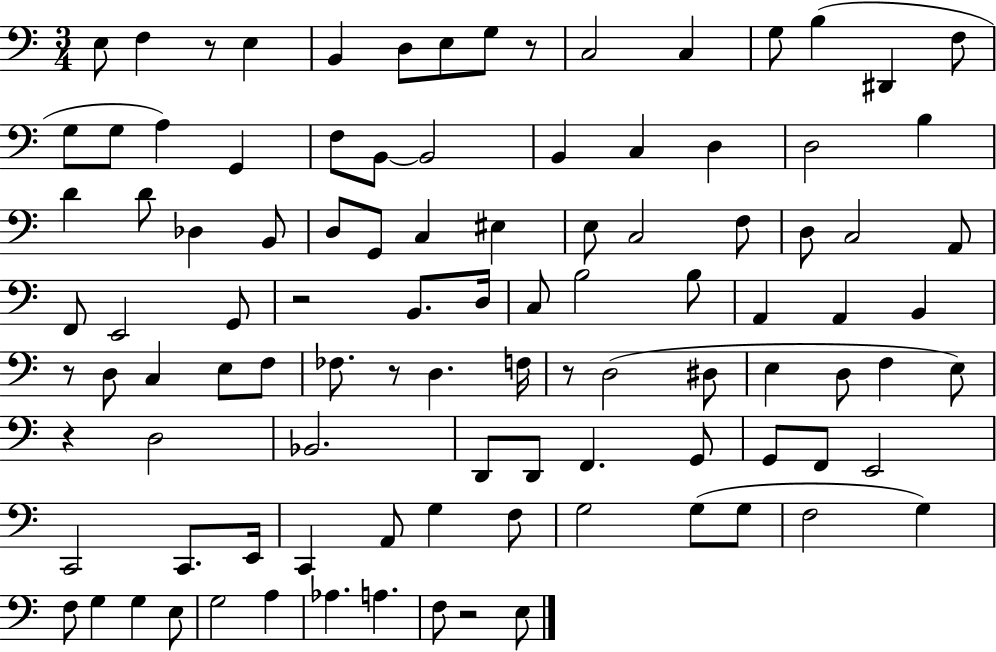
E3/e F3/q R/e E3/q B2/q D3/e E3/e G3/e R/e C3/h C3/q G3/e B3/q D#2/q F3/e G3/e G3/e A3/q G2/q F3/e B2/e B2/h B2/q C3/q D3/q D3/h B3/q D4/q D4/e Db3/q B2/e D3/e G2/e C3/q E#3/q E3/e C3/h F3/e D3/e C3/h A2/e F2/e E2/h G2/e R/h B2/e. D3/s C3/e B3/h B3/e A2/q A2/q B2/q R/e D3/e C3/q E3/e F3/e Fb3/e. R/e D3/q. F3/s R/e D3/h D#3/e E3/q D3/e F3/q E3/e R/q D3/h Bb2/h. D2/e D2/e F2/q. G2/e G2/e F2/e E2/h C2/h C2/e. E2/s C2/q A2/e G3/q F3/e G3/h G3/e G3/e F3/h G3/q F3/e G3/q G3/q E3/e G3/h A3/q Ab3/q. A3/q. F3/e R/h E3/e